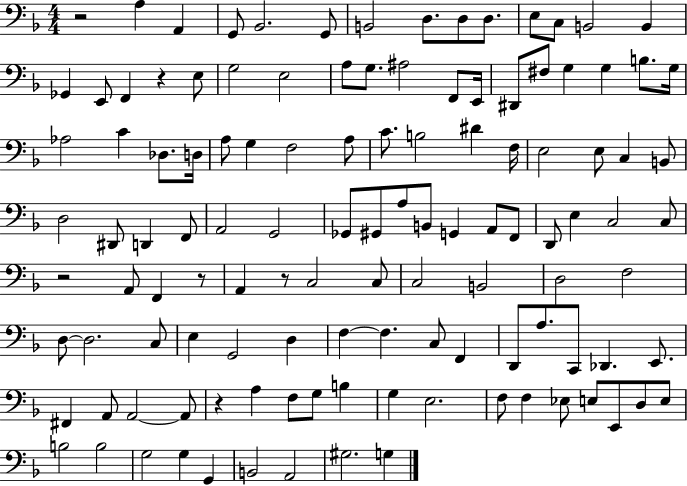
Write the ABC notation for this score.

X:1
T:
M:4/4
L:1/8
K:F clef=bass
z4 A,2 A,,2 | G,, B,,6 G,, | =B,,4 D,3/2 D, D,3/2 | E, C, =B,,4 =B,,2 |
_G,,2 E,, F,,2 z2 E, | G,4 E,4 | A, G,3/2 ^A,4 F,, E,,/2 | ^D,, ^F, G,2 G,2 =B,3/2 G,/2 |
_A,4 C2 _D,3/2 =D,/2 | A, G,2 F,4 A, | C3/2 =B,4 ^D2 F,/2 | E,4 E, C,2 =B,, |
D,4 ^D,, =D,,2 F,, | A,,4 G,,4 | _G,, ^G,, A, =B,, =G,,2 A,, F,, | D,, E,2 C,4 C, |
z4 A,, F,,2 z | A,,2 z C,4 C, | C,4 =B,,4 | D,4 F,4 |
D,- D,6 C, | E,2 G,,4 D,2 | F,2- F,3 C, F,,2 | D,, A,3/2 C,, _D,,3 E,,3/2 |
^F,,2 A,, A,,4- A,, | z2 A,2 F, G, =B,2 | G,2 E,6 | F, F,2 _E, =E, =E,, D, =E, |
=B,4 =B,4 | G,4 G,2 G,,2 | =B,,4 A,,4 | ^G,6 =G,2 |]